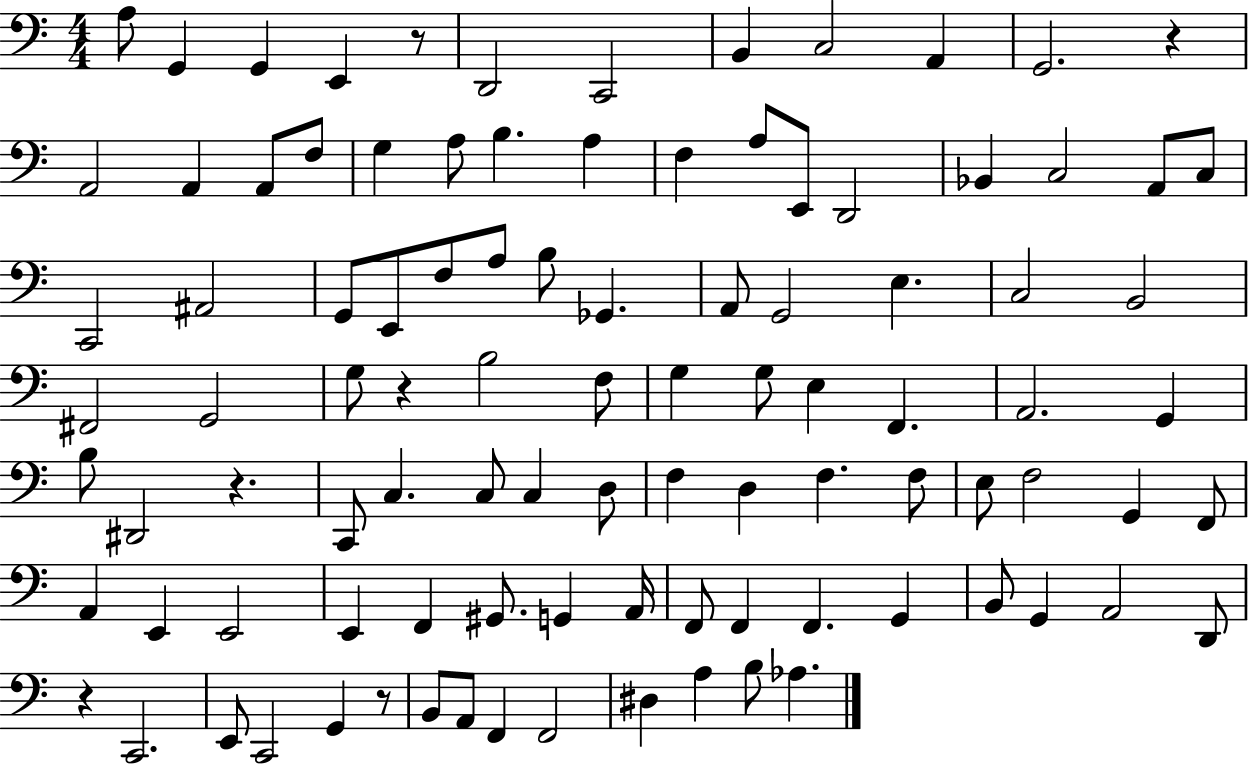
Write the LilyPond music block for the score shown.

{
  \clef bass
  \numericTimeSignature
  \time 4/4
  \key c \major
  a8 g,4 g,4 e,4 r8 | d,2 c,2 | b,4 c2 a,4 | g,2. r4 | \break a,2 a,4 a,8 f8 | g4 a8 b4. a4 | f4 a8 e,8 d,2 | bes,4 c2 a,8 c8 | \break c,2 ais,2 | g,8 e,8 f8 a8 b8 ges,4. | a,8 g,2 e4. | c2 b,2 | \break fis,2 g,2 | g8 r4 b2 f8 | g4 g8 e4 f,4. | a,2. g,4 | \break b8 dis,2 r4. | c,8 c4. c8 c4 d8 | f4 d4 f4. f8 | e8 f2 g,4 f,8 | \break a,4 e,4 e,2 | e,4 f,4 gis,8. g,4 a,16 | f,8 f,4 f,4. g,4 | b,8 g,4 a,2 d,8 | \break r4 c,2. | e,8 c,2 g,4 r8 | b,8 a,8 f,4 f,2 | dis4 a4 b8 aes4. | \break \bar "|."
}